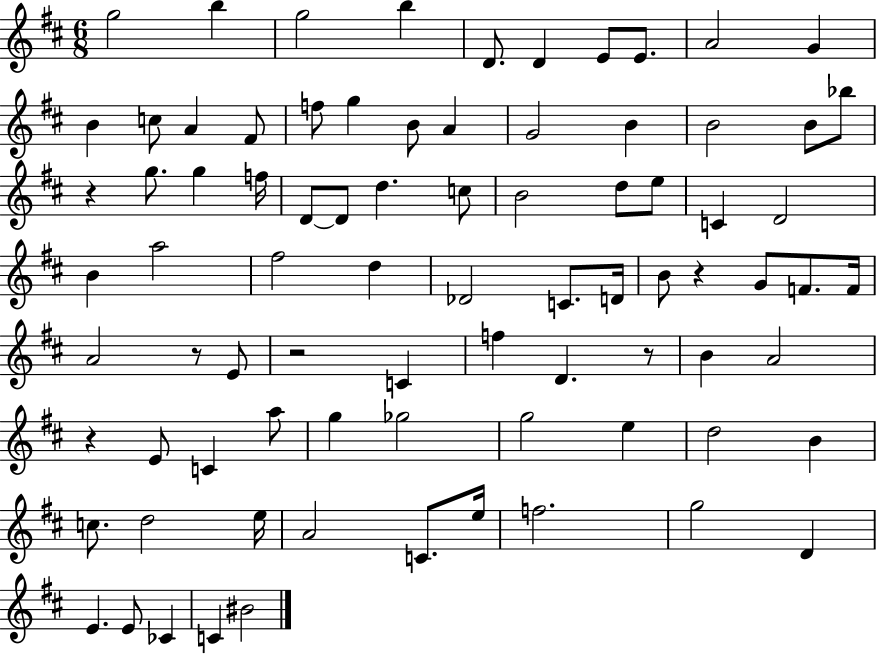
{
  \clef treble
  \numericTimeSignature
  \time 6/8
  \key d \major
  g''2 b''4 | g''2 b''4 | d'8. d'4 e'8 e'8. | a'2 g'4 | \break b'4 c''8 a'4 fis'8 | f''8 g''4 b'8 a'4 | g'2 b'4 | b'2 b'8 bes''8 | \break r4 g''8. g''4 f''16 | d'8~ d'8 d''4. c''8 | b'2 d''8 e''8 | c'4 d'2 | \break b'4 a''2 | fis''2 d''4 | des'2 c'8. d'16 | b'8 r4 g'8 f'8. f'16 | \break a'2 r8 e'8 | r2 c'4 | f''4 d'4. r8 | b'4 a'2 | \break r4 e'8 c'4 a''8 | g''4 ges''2 | g''2 e''4 | d''2 b'4 | \break c''8. d''2 e''16 | a'2 c'8. e''16 | f''2. | g''2 d'4 | \break e'4. e'8 ces'4 | c'4 bis'2 | \bar "|."
}